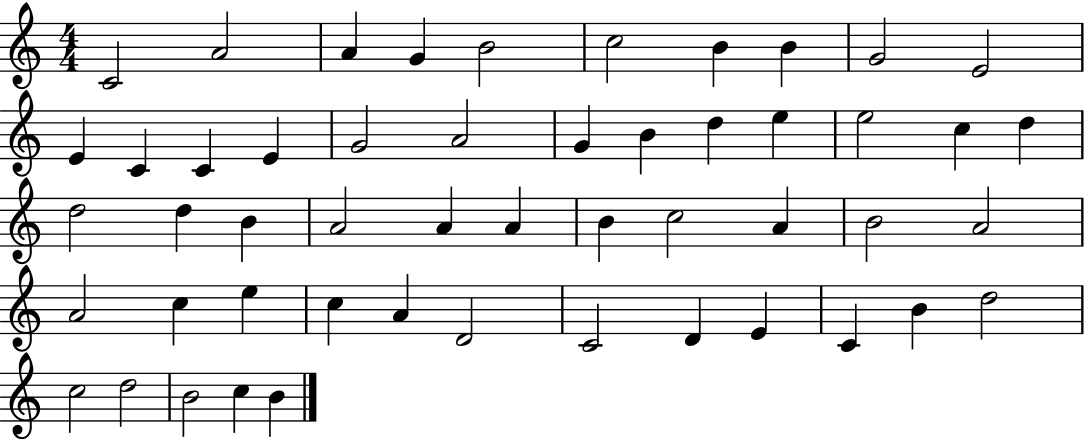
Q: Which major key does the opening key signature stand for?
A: C major